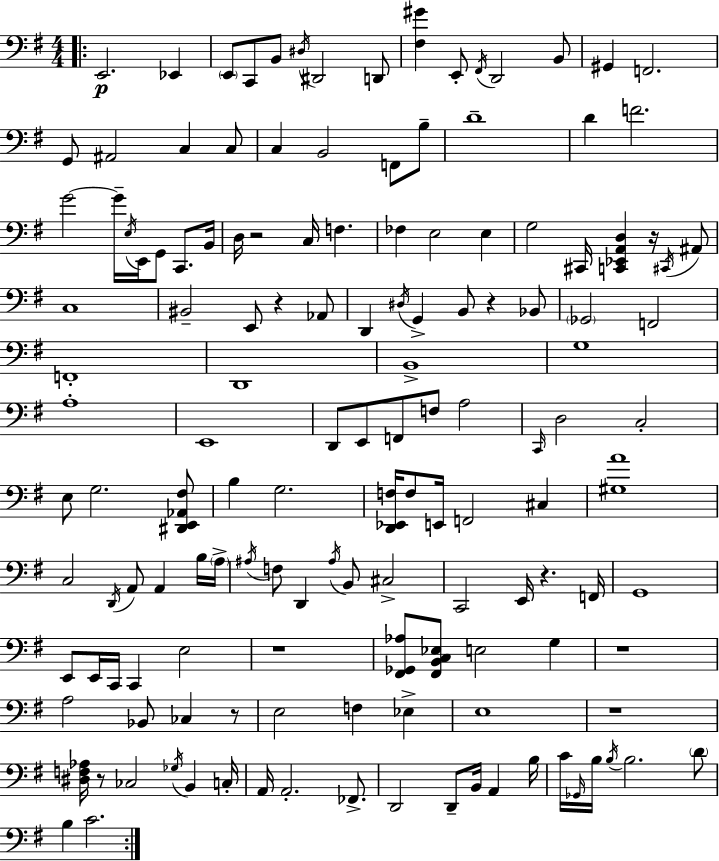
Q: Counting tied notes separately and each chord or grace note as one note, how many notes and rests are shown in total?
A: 143